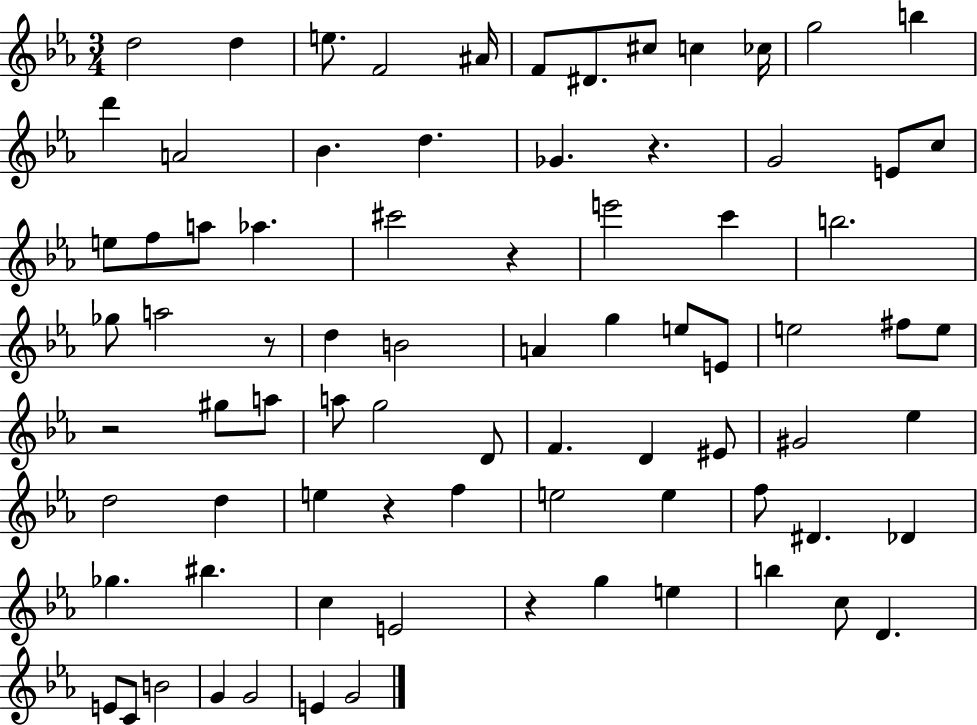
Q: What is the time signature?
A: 3/4